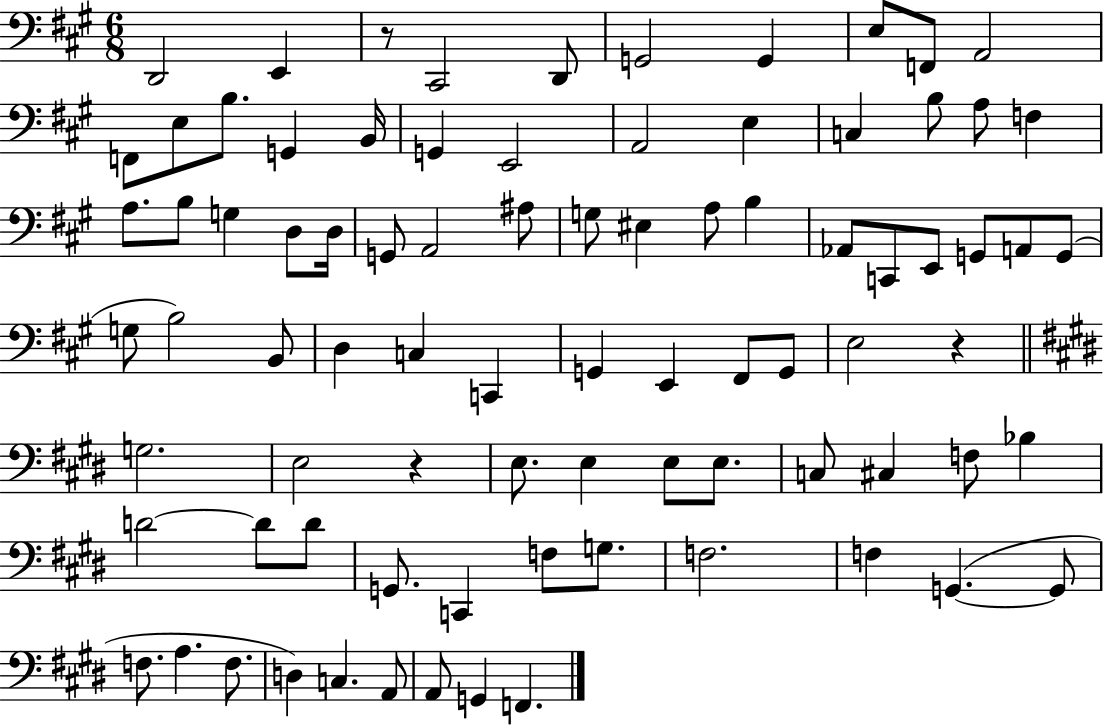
X:1
T:
M:6/8
L:1/8
K:A clef=bass
D,,4 E,,2 | z C,,4 D,, | =G,,4 =G,,2 | E, =F,, A,,4 |
=F,, E, B,3/2 =G,,2 B,,/2 | =G,,2 E,,4 | A,,4 E,2 | =C,2 B, A, =F,2 |
A,3/2 B, =G,2 D, D,/2 | =G,, A,,4 ^A, | =G, ^E,2 A, B,2 | _A,, =C,, E,, =G,, =A,, (=G,, |
=G, B,4) B,, | D,2 =C,2 =C,,2 | =G,,2 E,,2 F,, =G,, | E,4 z2 ||
K:E clef=bass
=G,6 | E,4 z2 | E,3/2 E,2 E, E,3/2 | =C, ^C,2 =F, _B,2 |
=D4- =D =D | =G,,3/2 =C,,2 =F, =G,3/2 | =F,6 | =F,2 (=G,,3- =G,, |
=F,3/2 A,3 =F,3/2 | =D,2) =C,3 A,, | A,, =G,,2 =F,,3 |]